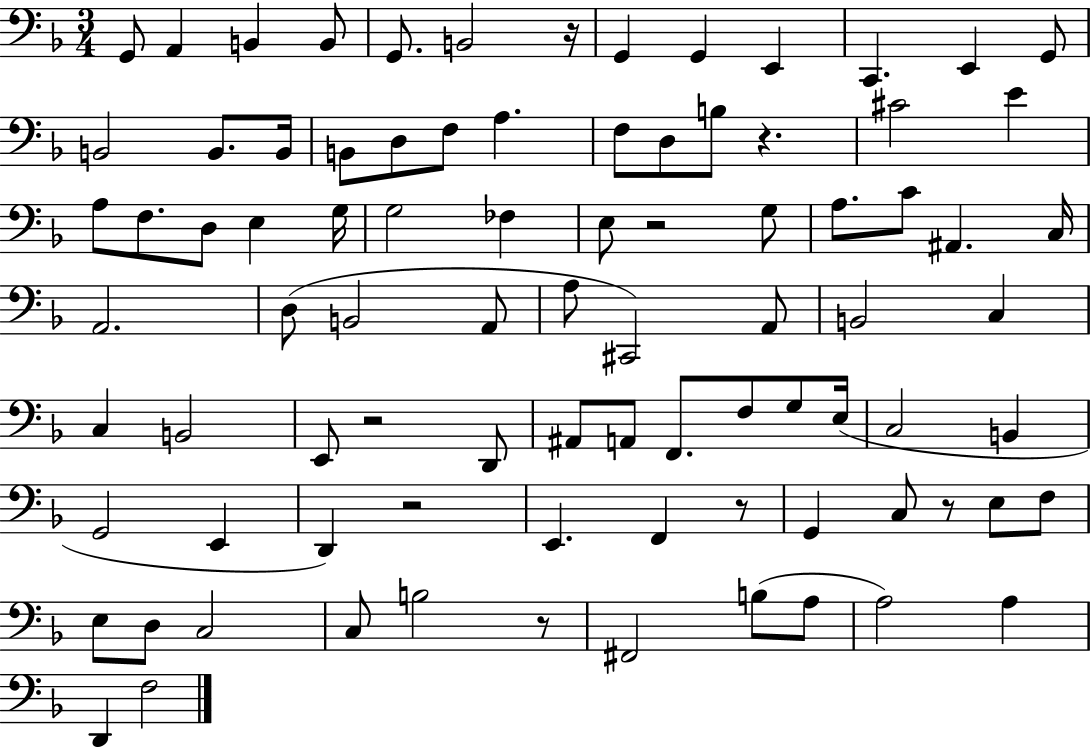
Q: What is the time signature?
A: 3/4